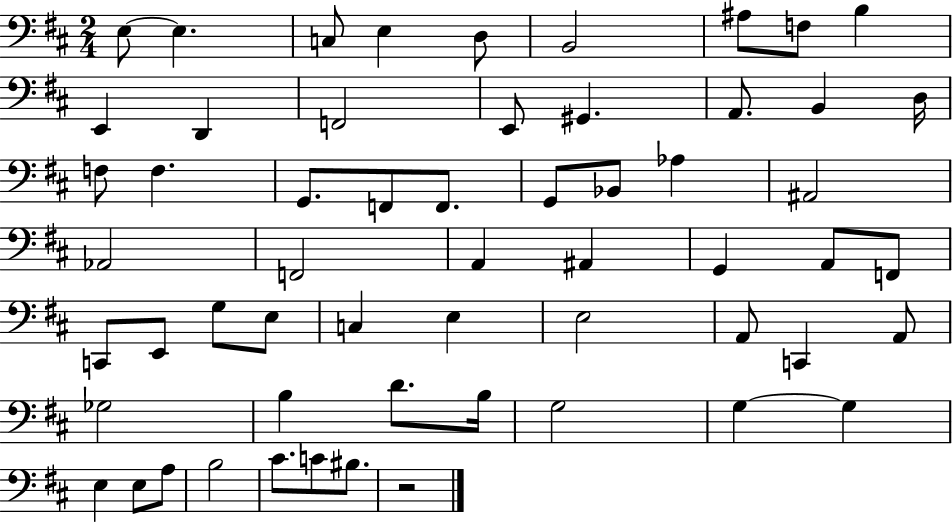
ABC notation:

X:1
T:
M:2/4
L:1/8
K:D clef=bass
E,- E,3 | =C, E,2 D, | B,,4 | ^A, =F, B,2 |
E,,2 D,,2 | =F,,4 | E,, ^G,,3 | A,,3/2 B,,2 D,/2 |
=F, =F,3 | G,,3/2 =F,, =F,,3/2 | G,, _B,, _A,2 | ^A,,4 |
_A,,4 | =F,,4 | A,,2 ^A,,2 | G,,2 A,, =F,, |
=C,, E,, G, E, | =C,2 E,2 | E,4 | A,, =C,,2 A,, |
_G,4 | B,2 D3/2 B,/2 | G,4 | G,2- G,2 |
E,2 E, A, | B,4 | C3/2 =C ^B,3/2 | z4 |]